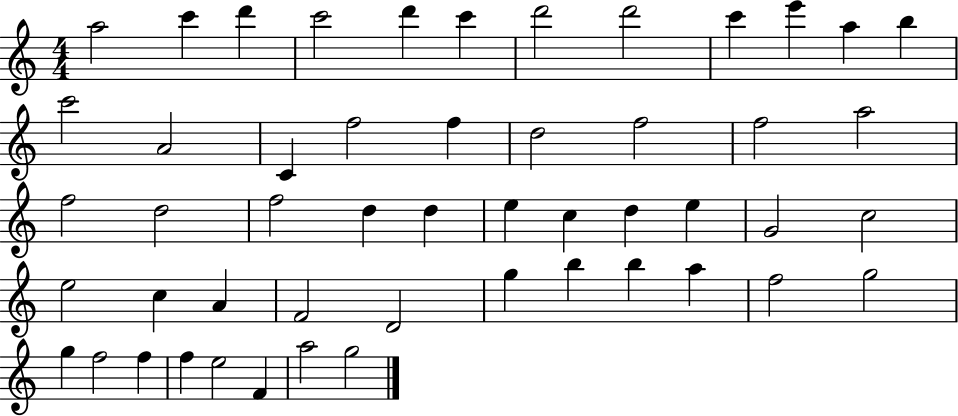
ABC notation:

X:1
T:
M:4/4
L:1/8
K:C
a4 c'2 d'2 | c'4 d'2 c'2 | d'4 d'4 | c'2 e'2 a2 b2 |
c'4 A4 | C2 f4 f2 | d4 f4 | f4 a4 |
f4 d4 | f4 d2 d2 | e2 c2 d2 e2 | G4 c4 |
e4 c2 A2 | F4 D4 | g2 b2 b2 a2 | f4 g4 |
g2 f4 f2 | f2 e4 F2 | a4 g4 |]